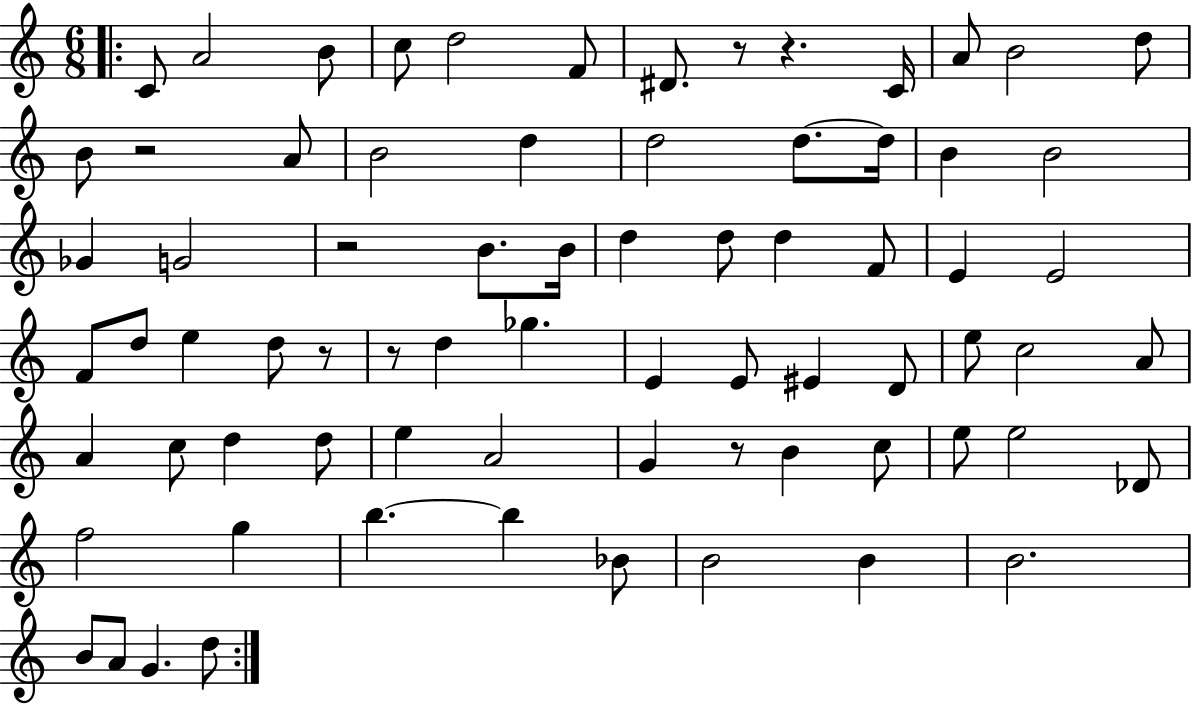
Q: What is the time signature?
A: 6/8